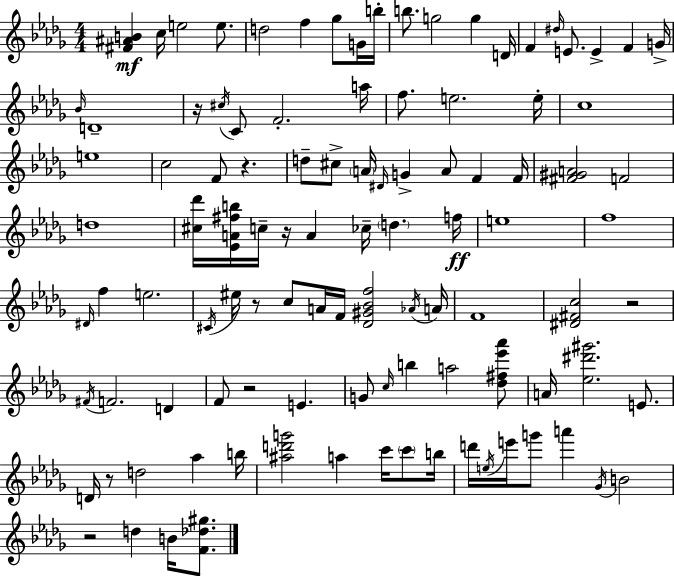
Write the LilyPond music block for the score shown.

{
  \clef treble
  \numericTimeSignature
  \time 4/4
  \key bes \minor
  <fis' ais' b'>4\mf c''16 e''2 e''8. | d''2 f''4 ges''8 g'16 b''16-. | b''8. g''2 g''4 d'16 | f'4 \grace { dis''16 } e'8. e'4-> f'4 g'16-> | \break \grace { bes'16 } d'1-- | r16 \acciaccatura { cis''16 } c'8 f'2.-. a''16 | f''8. e''2. e''16-. | c''1 | \break e''1 | c''2 f'8 r4. | d''8-- cis''8-> \parenthesize a'16 \grace { dis'16 } g'4-> a'8 f'4 f'16 | <fis' gis' a'>2 f'2 | \break d''1 | <cis'' des'''>16 <ees' a' fis'' b''>16 c''16-- r16 a'4 ces''16-- \parenthesize d''4. f''16\ff | e''1 | f''1 | \break \grace { dis'16 } f''4 e''2. | \acciaccatura { cis'16 } eis''16 r8 c''8 a'16 f'16 <des' gis' bes' f''>2 \acciaccatura { aes'16 } a'16 | f'1 | <dis' fis' c''>2 r2 | \break \acciaccatura { fis'16 } f'2. d'4 | f'8 r2 e'4. | g'8 \grace { c''16 } b''4 a''2 <des'' fis'' ees''' aes'''>8 | a'16 <ees'' dis''' gis'''>2. e'8. | \break d'16 r8 d''2 aes''4 b''16 | <ais'' d''' g'''>2 a''4 c'''16 \parenthesize c'''8 b''16 | d'''16 \acciaccatura { e''16 } e'''16 g'''8 a'''4 \acciaccatura { ges'16 } b'2 | r2 d''4 b'16 <f' des'' gis''>8. | \break \bar "|."
}